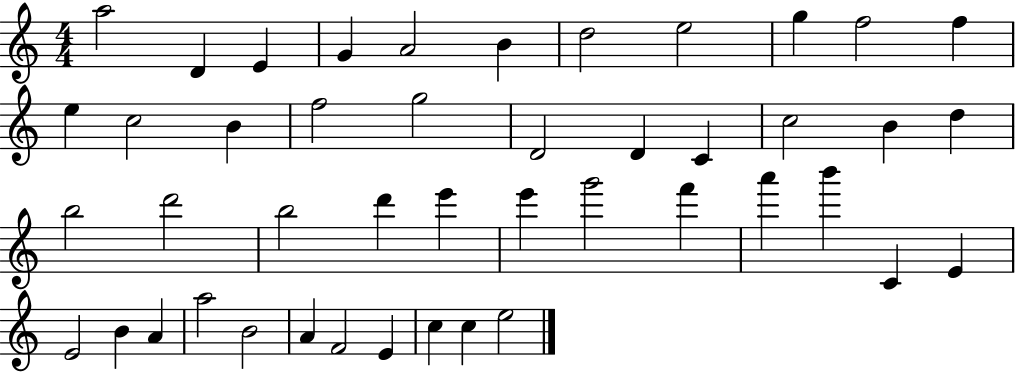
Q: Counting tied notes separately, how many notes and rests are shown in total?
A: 45